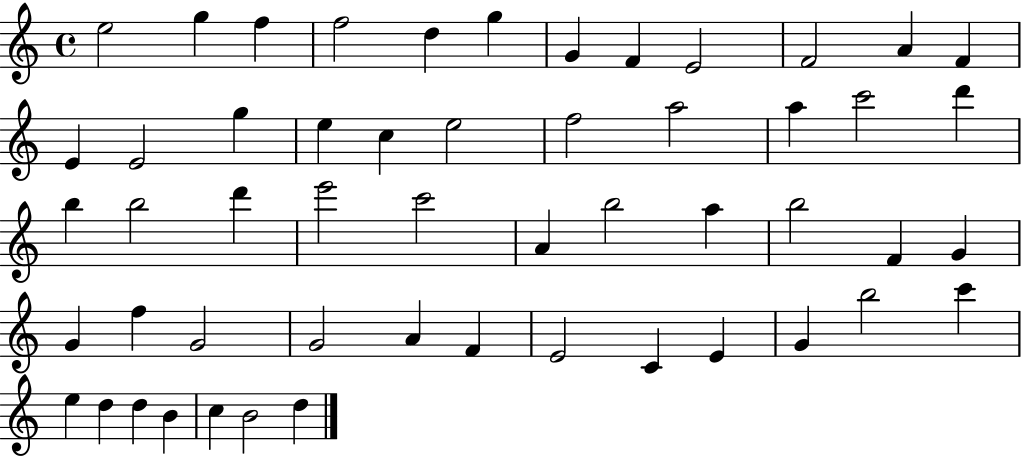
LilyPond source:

{
  \clef treble
  \time 4/4
  \defaultTimeSignature
  \key c \major
  e''2 g''4 f''4 | f''2 d''4 g''4 | g'4 f'4 e'2 | f'2 a'4 f'4 | \break e'4 e'2 g''4 | e''4 c''4 e''2 | f''2 a''2 | a''4 c'''2 d'''4 | \break b''4 b''2 d'''4 | e'''2 c'''2 | a'4 b''2 a''4 | b''2 f'4 g'4 | \break g'4 f''4 g'2 | g'2 a'4 f'4 | e'2 c'4 e'4 | g'4 b''2 c'''4 | \break e''4 d''4 d''4 b'4 | c''4 b'2 d''4 | \bar "|."
}